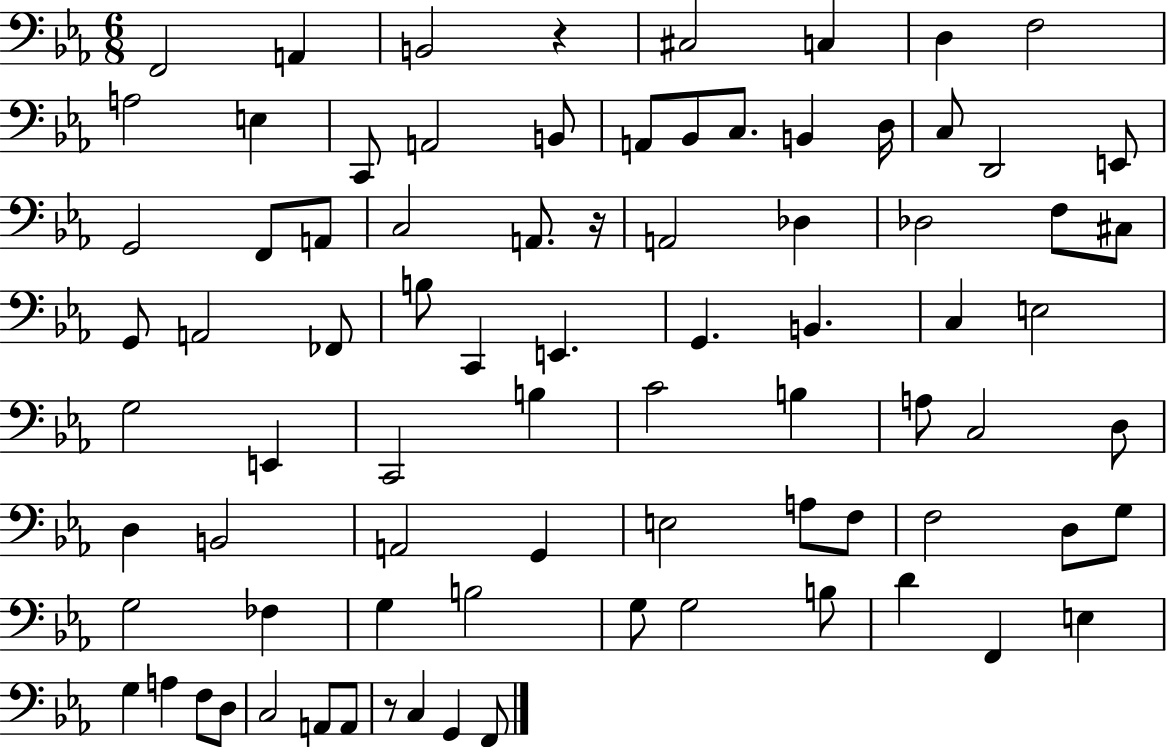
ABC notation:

X:1
T:
M:6/8
L:1/8
K:Eb clef=bass
F,,4 =A,,2 | =B,,4 z2 | ^C,4 =C,2 | D,2 F,4 |
=A,4 =E,2 | C,, =A,,4 =B,, | =A,, B,, C,3/2 =B,,2 D,/2 | C, D,,4 =E,, |
G,,4 F,, =A,, | C,4 =A,,3/2 z/2 | =A,,4 _D,2 | _D,4 F, ^C, |
G,, =A,,4 _F,, | =B, C,,2 =E,,3 | G,,3 =B,,3 | C,2 =E,4 |
G,4 =E,,2 | C,,4 =B,2 | C4 =B,2 | =A, C,4 D, |
D,2 =B,,4 | =A,,4 G,,2 | =E,4 =A, F, | F,4 D, G, |
G,4 _F,2 | G,2 =B,4 | G, G,4 =B, | D2 F,,2 =E,2 |
G,2 =A,2 F, D, | C,4 =A,, =A,, | z C,2 G,,2 F,, |]